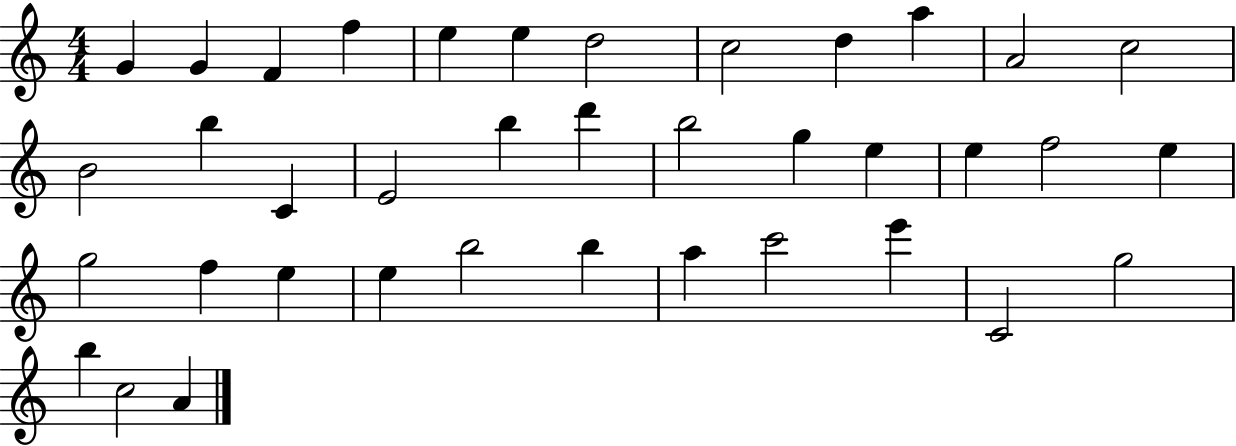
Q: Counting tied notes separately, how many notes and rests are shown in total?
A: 38